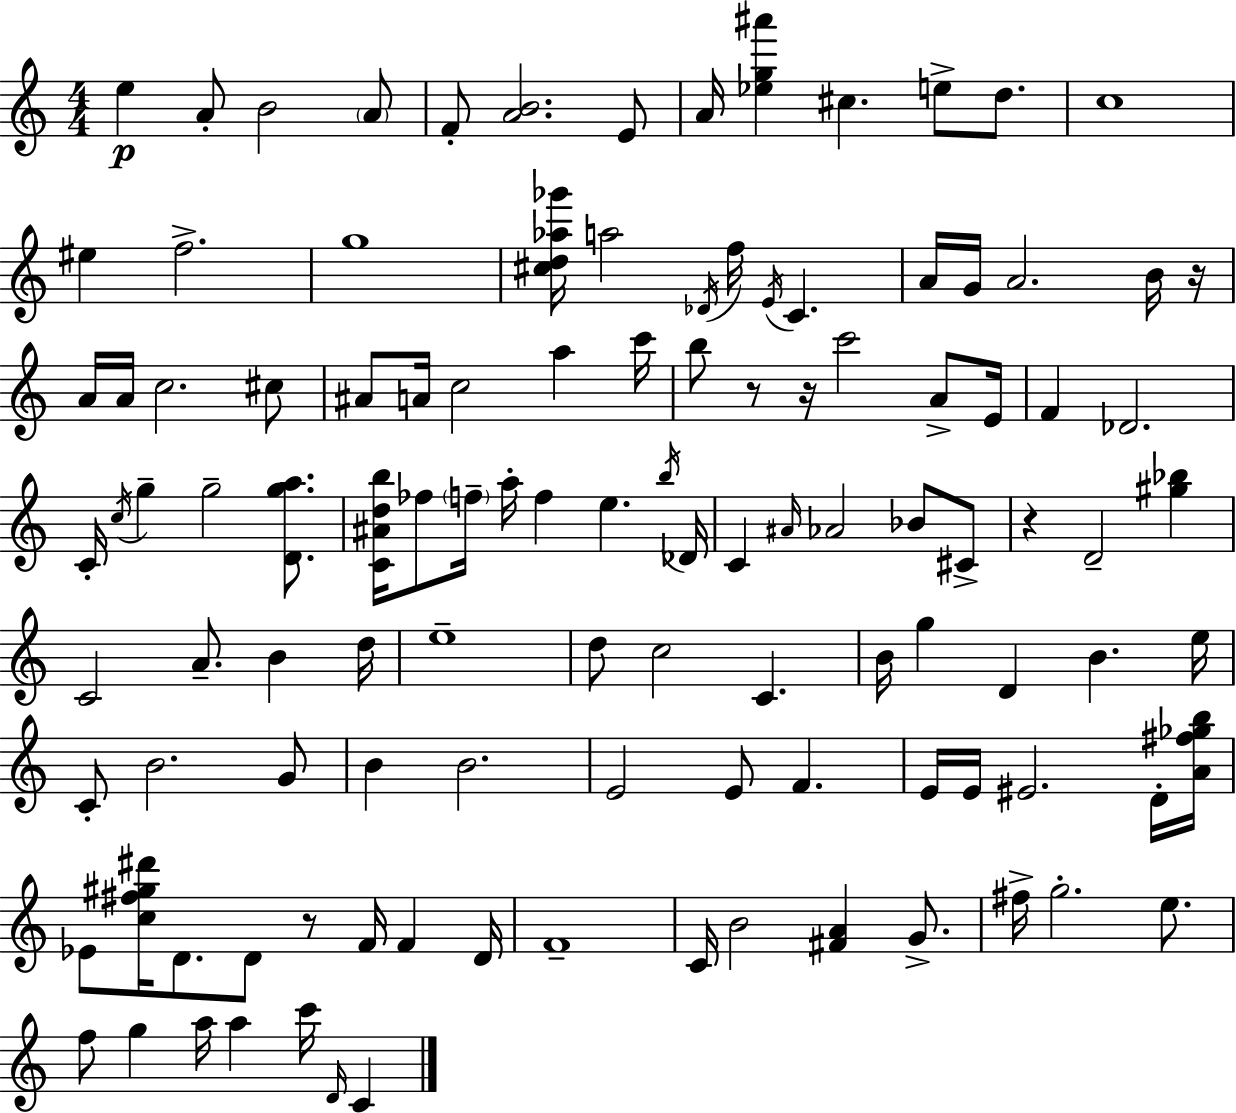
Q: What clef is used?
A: treble